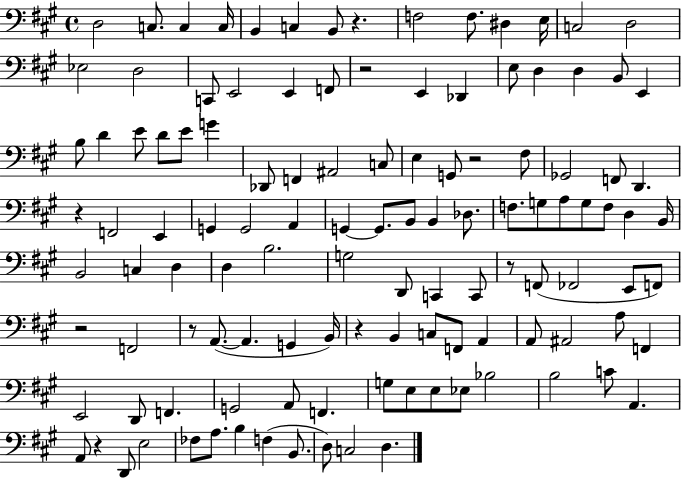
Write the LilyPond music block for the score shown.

{
  \clef bass
  \time 4/4
  \defaultTimeSignature
  \key a \major
  d2 c8. c4 c16 | b,4 c4 b,8 r4. | f2 f8. dis4 e16 | c2 d2 | \break ees2 d2 | c,8 e,2 e,4 f,8 | r2 e,4 des,4 | e8 d4 d4 b,8 e,4 | \break b8 d'4 e'8 d'8 e'8 g'4 | des,8 f,4 ais,2 c8 | e4 g,8 r2 fis8 | ges,2 f,8 d,4. | \break r4 f,2 e,4 | g,4 g,2 a,4 | g,4~ g,8. b,8 b,4 des8. | f8. g8 a8 g8 f8 d4 b,16 | \break b,2 c4 d4 | d4 b2. | g2 d,8 c,4 c,8 | r8 f,8( fes,2 e,8 f,8) | \break r2 f,2 | r8 a,8.~( a,4. g,4 b,16) | r4 b,4 c8 f,8 a,4 | a,8 ais,2 a8 f,4 | \break e,2 d,8 f,4. | g,2 a,8 f,4. | g8 e8 e8 ees8 bes2 | b2 c'8 a,4. | \break a,8 r4 d,8 e2 | fes8 a8. b4 f4( b,8. | d8) c2 d4. | \bar "|."
}